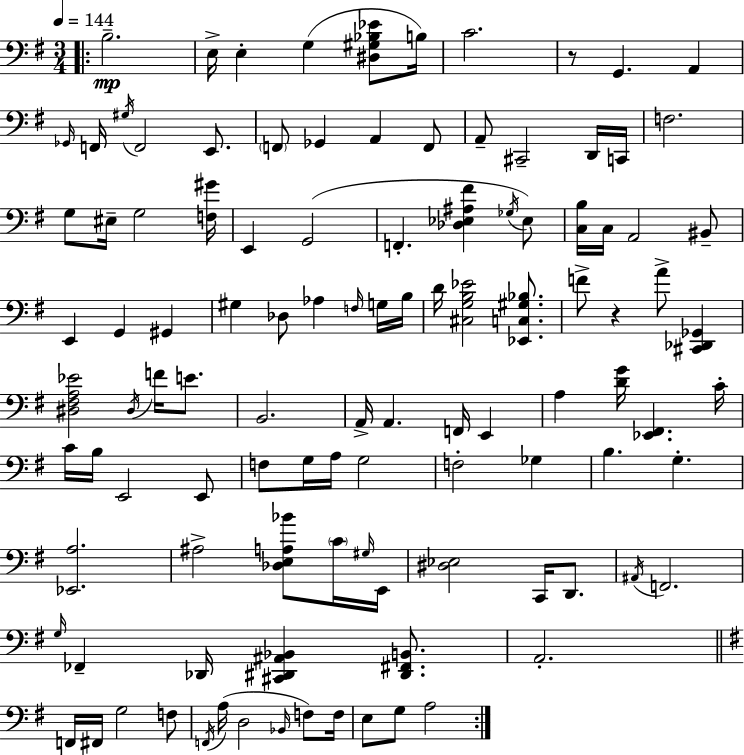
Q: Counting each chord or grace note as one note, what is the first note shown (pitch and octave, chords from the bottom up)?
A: B3